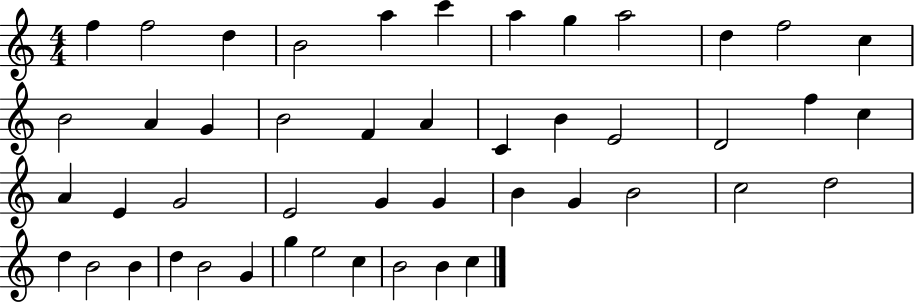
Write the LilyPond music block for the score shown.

{
  \clef treble
  \numericTimeSignature
  \time 4/4
  \key c \major
  f''4 f''2 d''4 | b'2 a''4 c'''4 | a''4 g''4 a''2 | d''4 f''2 c''4 | \break b'2 a'4 g'4 | b'2 f'4 a'4 | c'4 b'4 e'2 | d'2 f''4 c''4 | \break a'4 e'4 g'2 | e'2 g'4 g'4 | b'4 g'4 b'2 | c''2 d''2 | \break d''4 b'2 b'4 | d''4 b'2 g'4 | g''4 e''2 c''4 | b'2 b'4 c''4 | \break \bar "|."
}